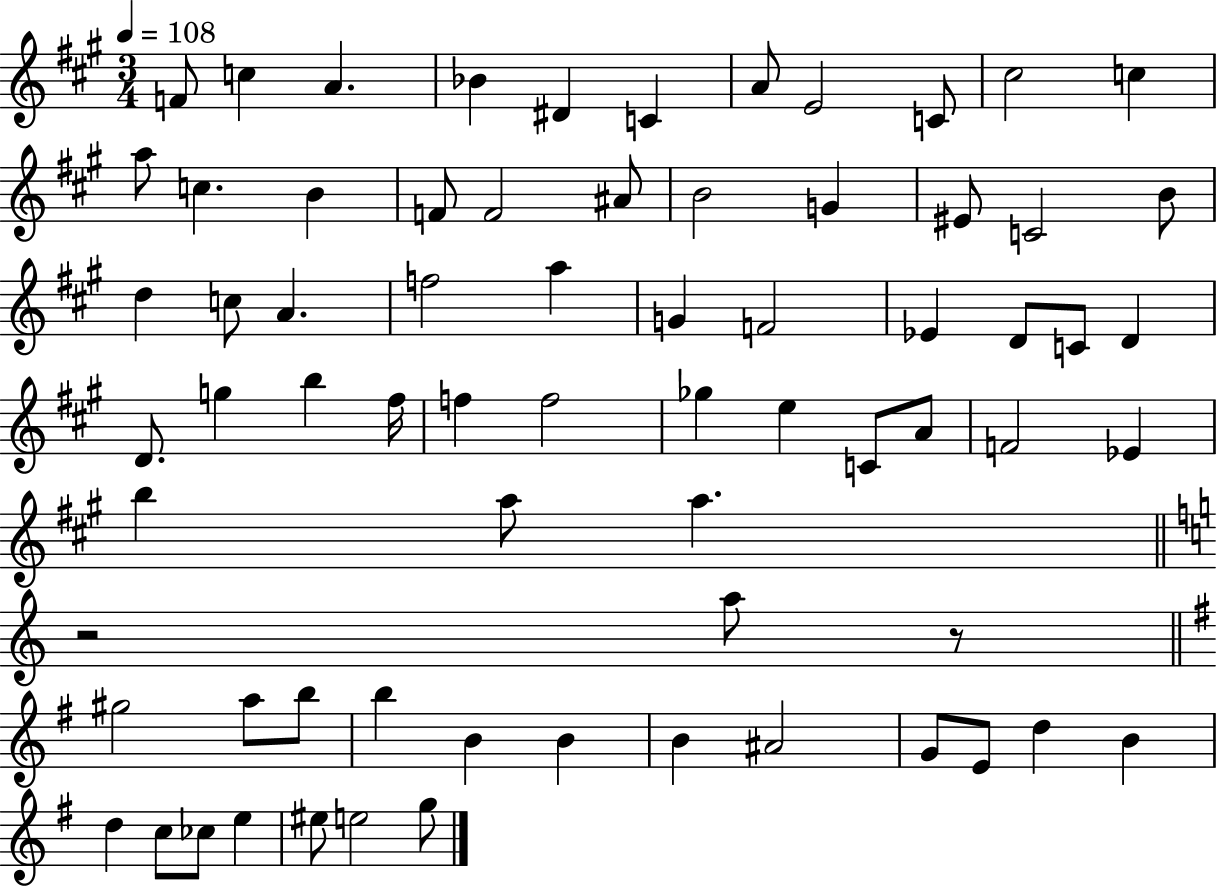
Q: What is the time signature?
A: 3/4